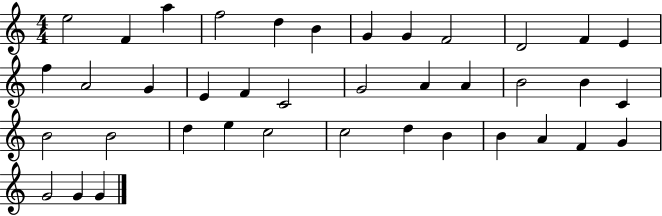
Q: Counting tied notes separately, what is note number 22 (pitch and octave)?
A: B4